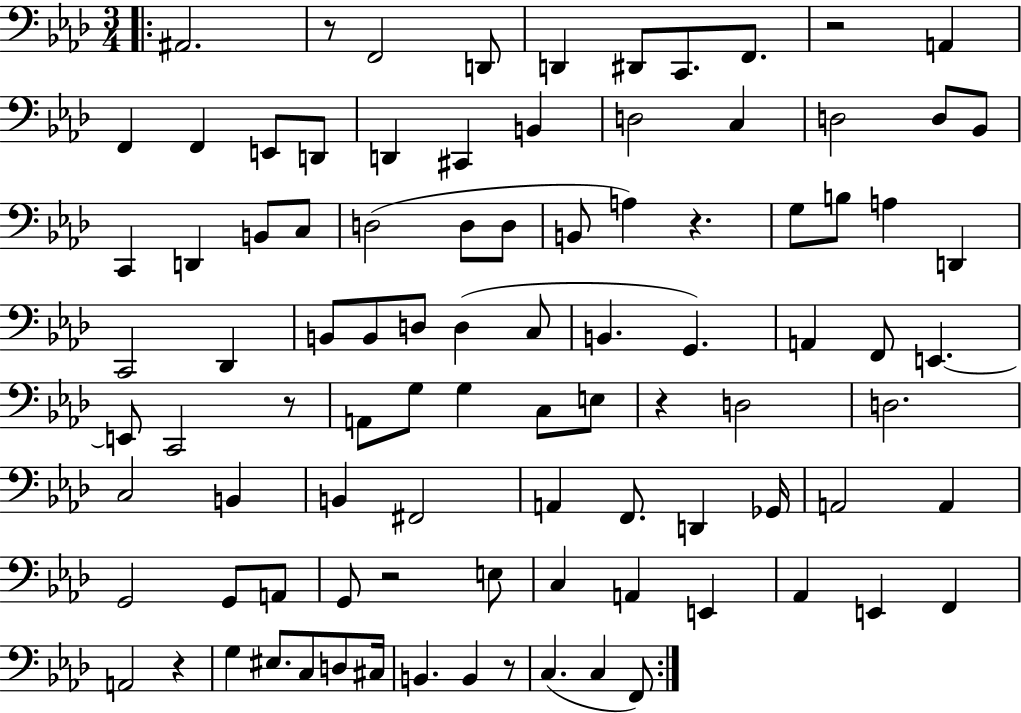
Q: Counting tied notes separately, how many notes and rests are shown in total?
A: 94